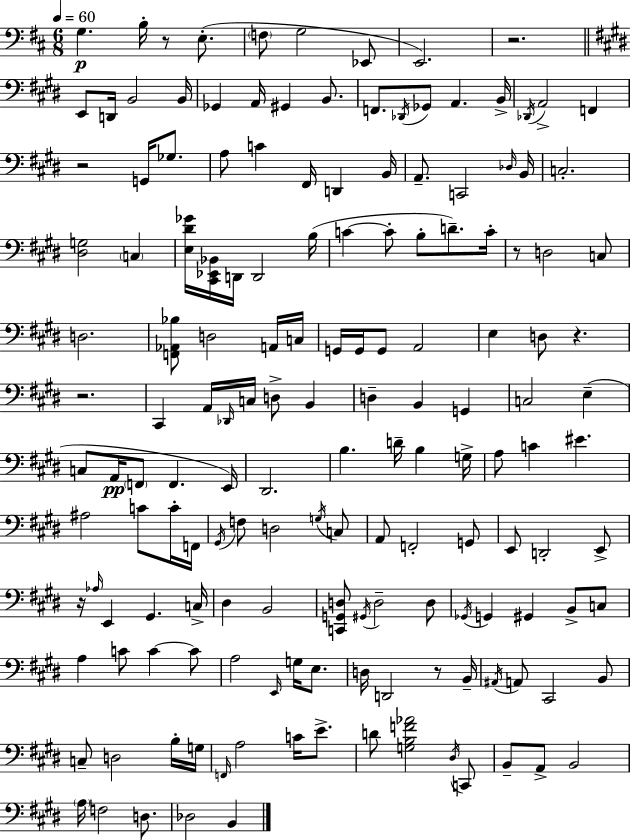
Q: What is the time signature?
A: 6/8